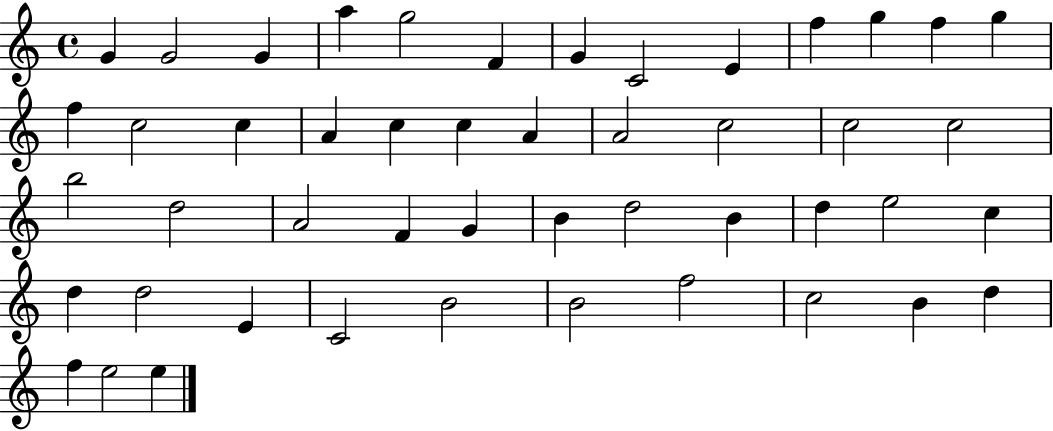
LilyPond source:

{
  \clef treble
  \time 4/4
  \defaultTimeSignature
  \key c \major
  g'4 g'2 g'4 | a''4 g''2 f'4 | g'4 c'2 e'4 | f''4 g''4 f''4 g''4 | \break f''4 c''2 c''4 | a'4 c''4 c''4 a'4 | a'2 c''2 | c''2 c''2 | \break b''2 d''2 | a'2 f'4 g'4 | b'4 d''2 b'4 | d''4 e''2 c''4 | \break d''4 d''2 e'4 | c'2 b'2 | b'2 f''2 | c''2 b'4 d''4 | \break f''4 e''2 e''4 | \bar "|."
}